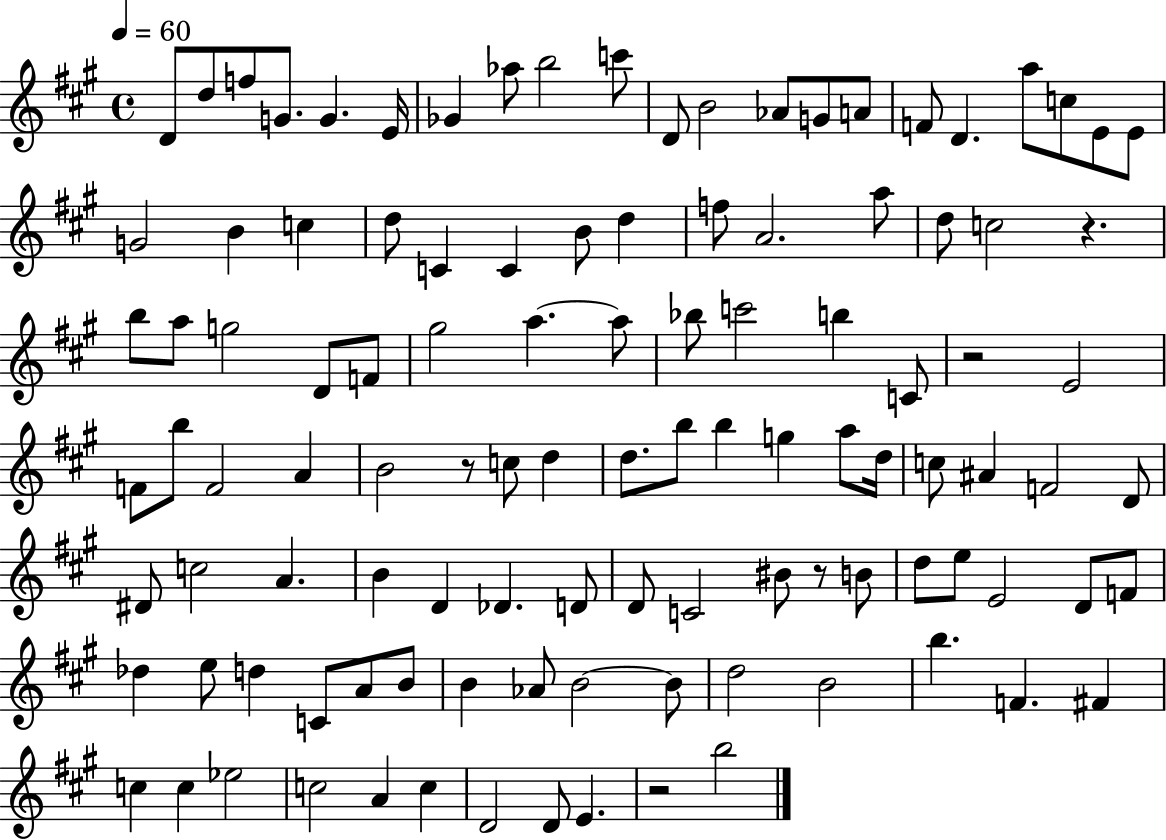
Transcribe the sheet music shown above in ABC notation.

X:1
T:
M:C
L:1/8
Q:1/4=60
K:A
D d =f =G3/2 =G3 E/2 | _G2 _a b4 =c' | D B4 _A =G =A | =F D3 a =c E E |
=G4 B2 =c2 | d =C2 =C2 B d2 | =f A6 a | d =c4 z3 |
b a =g4 D =F | g4 a3- a | _b =c'4 =b2 =C | z4 E4 |
=F b =F4 A2 | B4 z =c d2 | d3/2 b b2 =g2 a d/2 | =c ^A2 =F4 D |
^D =c4 A3 | B2 D2 _D3 =D | D =C4 ^B z =B | d e E4 D =F |
_d2 e =d2 =C A B | B2 _A B4- B | d4 B4 | b3 =F3 ^F2 |
=c2 =c2 _e4 | =c4 A2 =c2 | D4 D E3 | z4 b4 |]